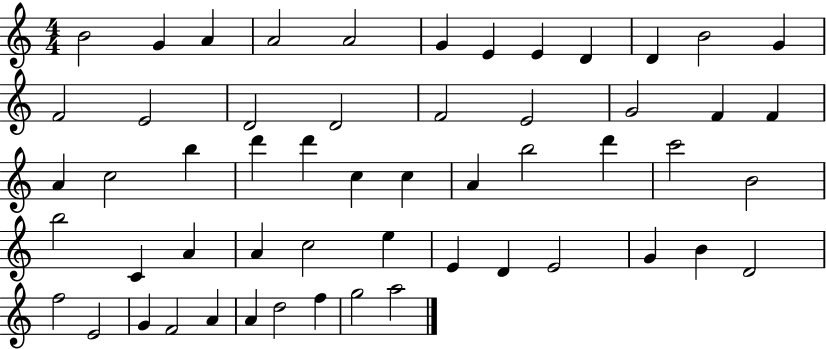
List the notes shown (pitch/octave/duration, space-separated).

B4/h G4/q A4/q A4/h A4/h G4/q E4/q E4/q D4/q D4/q B4/h G4/q F4/h E4/h D4/h D4/h F4/h E4/h G4/h F4/q F4/q A4/q C5/h B5/q D6/q D6/q C5/q C5/q A4/q B5/h D6/q C6/h B4/h B5/h C4/q A4/q A4/q C5/h E5/q E4/q D4/q E4/h G4/q B4/q D4/h F5/h E4/h G4/q F4/h A4/q A4/q D5/h F5/q G5/h A5/h